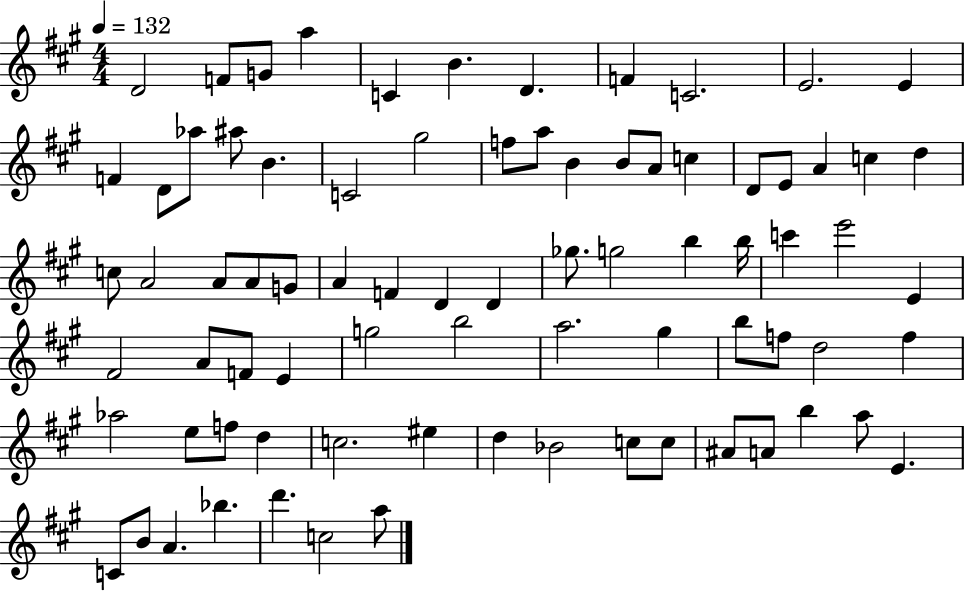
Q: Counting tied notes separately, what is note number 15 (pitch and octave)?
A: A#5